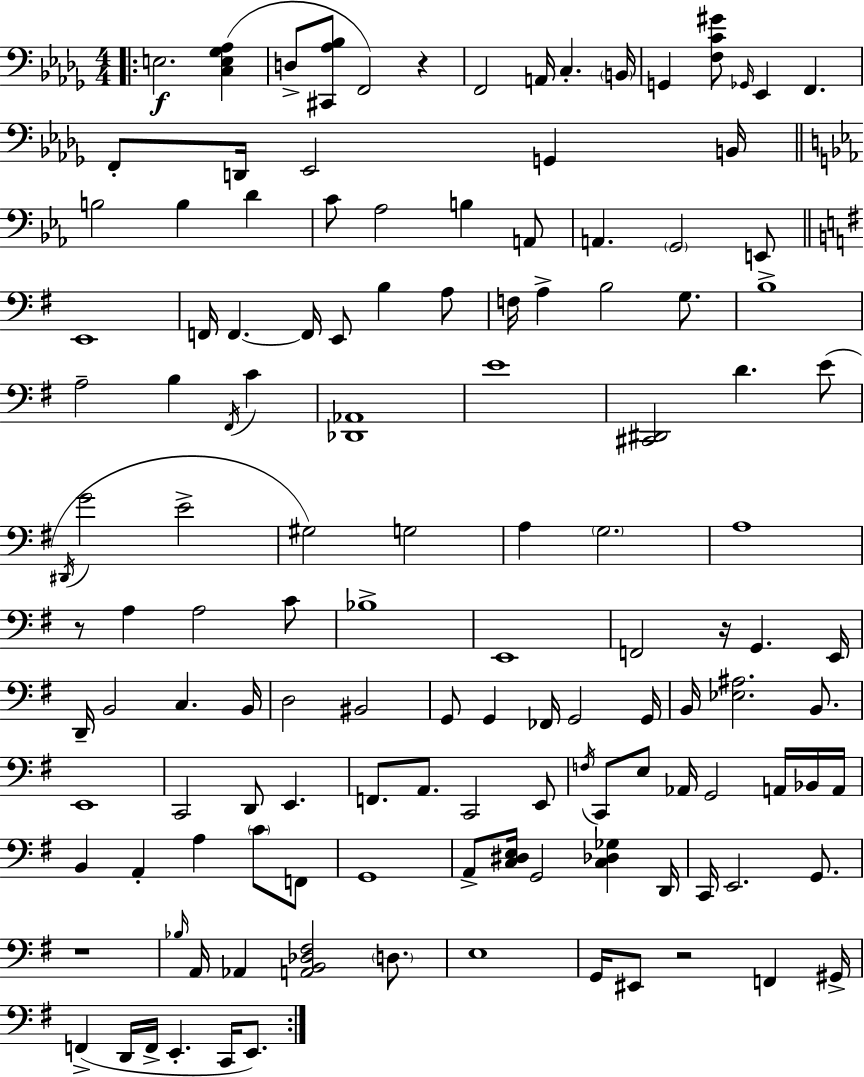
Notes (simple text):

E3/h. [C3,E3,Gb3,Ab3]/q D3/e [C#2,Ab3,Bb3]/e F2/h R/q F2/h A2/s C3/q. B2/s G2/q [F3,C4,G#4]/e {Gb2/s} Eb2/q F2/q. F2/e D2/s Eb2/h G2/q B2/s B3/h B3/q D4/q C4/e Ab3/h B3/q A2/e A2/q. G2/h E2/e E2/w F2/s F2/q. F2/s E2/e B3/q A3/e F3/s A3/q B3/h G3/e. B3/w A3/h B3/q {F#2/s} C4/q [Db2,Ab2]/w E4/w [C#2,D#2]/h D4/q. E4/e {D#2/s} G4/h E4/h G#3/h G3/h A3/q G3/h. A3/w R/e A3/q A3/h C4/e Bb3/w E2/w F2/h R/s G2/q. E2/s D2/s B2/h C3/q. B2/s D3/h B#2/h G2/e G2/q Fb2/s G2/h G2/s B2/s [Eb3,A#3]/h. B2/e. E2/w C2/h D2/e E2/q. F2/e. A2/e. C2/h E2/e {F3/s} C2/e E3/e Ab2/s G2/h A2/s Bb2/s A2/s B2/q A2/q A3/q C4/e F2/e G2/w A2/e [C3,D#3,E3]/s G2/h [C3,Db3,Gb3]/q D2/s C2/s E2/h. G2/e. R/w {Bb3/s} A2/s Ab2/q [A2,B2,Db3,F#3]/h D3/e. E3/w G2/s E#2/e R/h F2/q G#2/s F2/q D2/s F2/s E2/q. C2/s E2/e.